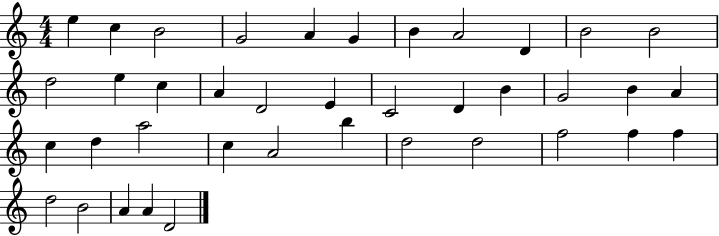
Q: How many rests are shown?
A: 0